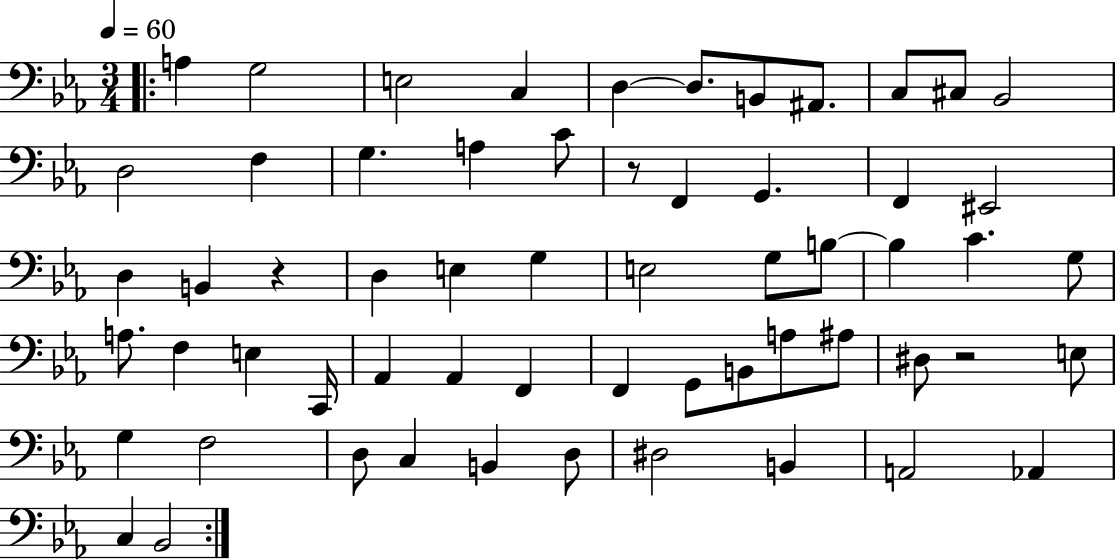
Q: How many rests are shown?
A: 3